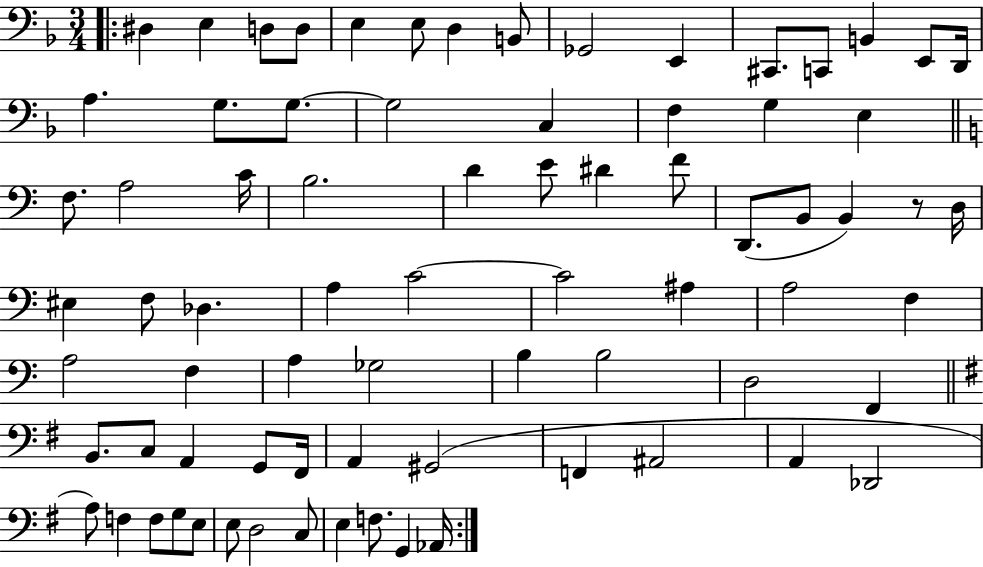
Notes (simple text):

D#3/q E3/q D3/e D3/e E3/q E3/e D3/q B2/e Gb2/h E2/q C#2/e. C2/e B2/q E2/e D2/s A3/q. G3/e. G3/e. G3/h C3/q F3/q G3/q E3/q F3/e. A3/h C4/s B3/h. D4/q E4/e D#4/q F4/e D2/e. B2/e B2/q R/e D3/s E#3/q F3/e Db3/q. A3/q C4/h C4/h A#3/q A3/h F3/q A3/h F3/q A3/q Gb3/h B3/q B3/h D3/h F2/q B2/e. C3/e A2/q G2/e F#2/s A2/q G#2/h F2/q A#2/h A2/q Db2/h A3/e F3/q F3/e G3/e E3/e E3/e D3/h C3/e E3/q F3/e. G2/q Ab2/s